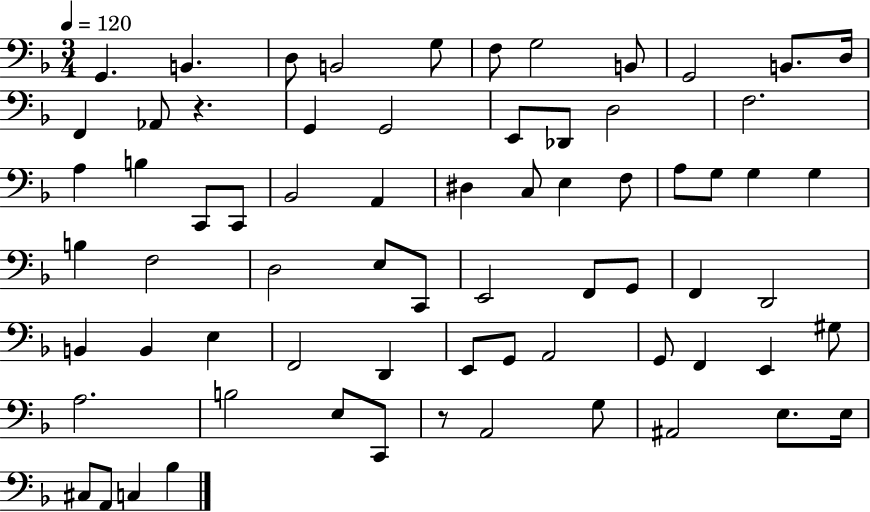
X:1
T:
M:3/4
L:1/8
Q:1/4=120
K:F clef=bass
G,,3 =B,,3 | D, =B,,4 G, | F, G,4 =B,, | G,,4 =B,,3/2 D,/2 |
F,,2 _A,, z3 | G,,2 G,,4 | E,, _D,, =D,4 | F,6 |
A,2 =B,2 C,, C,, | B,,4 A,,2 | ^D,2 C, E,2 F, | A, G, G,2 G,2 |
=B,2 F,4 | D,4 E, C,, | E,,4 F,, G,, | F,,2 D,,4 |
=B,,2 =B,,2 E,2 | F,,4 D,,2 | E,, G,, A,,4 | G,, F,,2 E,,2 ^G, |
A,6 | =B,4 E, C,, | z A,,4 G, | ^A,,4 E,3/2 E,/2 |
^C, A,, =C,2 B,2 |]